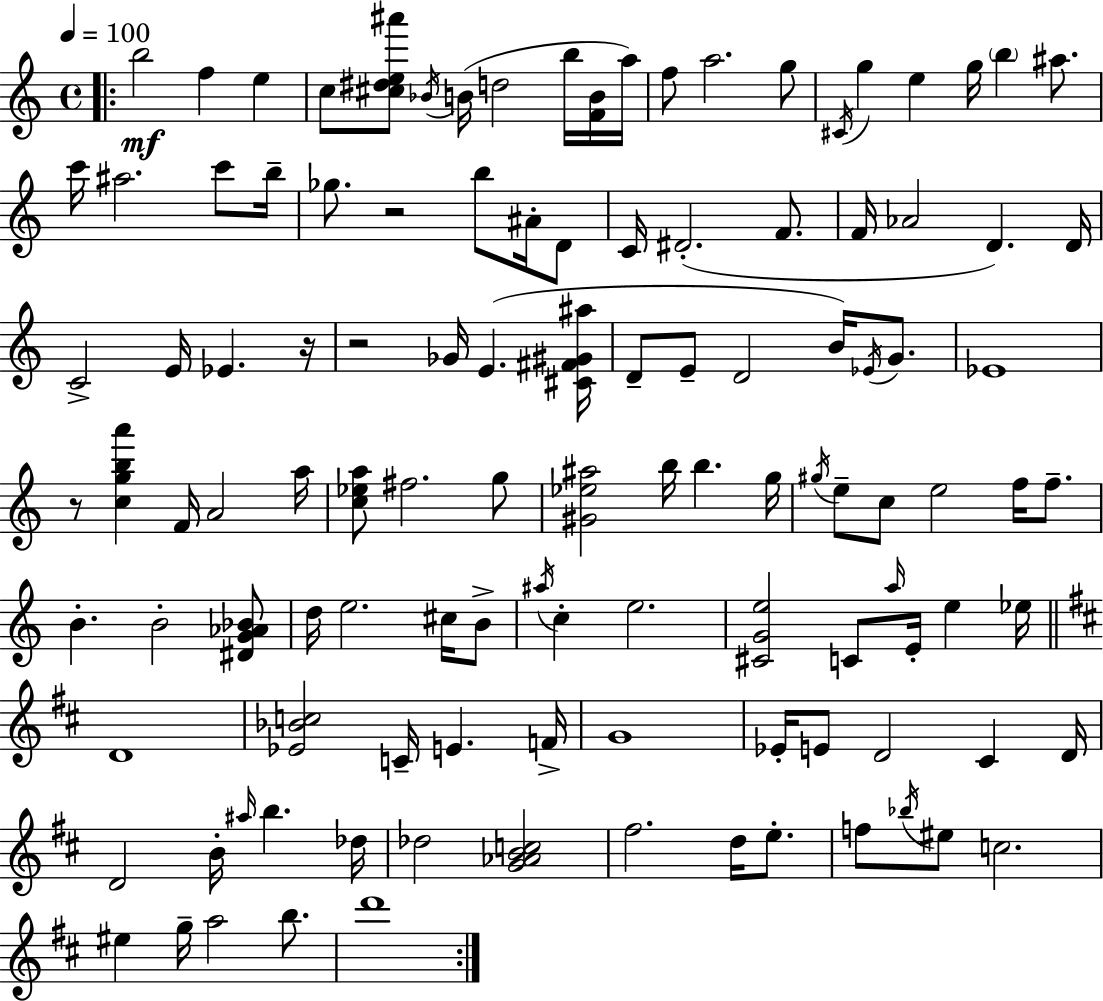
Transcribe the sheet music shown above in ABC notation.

X:1
T:
M:C
L:1/8
Q:1/4=100
K:Am
|: !mf!b4 f2 e2 | c [^c^de^a'] {/_B/2} (=B/2 =d4 =b/2 [F=B]/2 =a/2) | f a6 g | {/^C/2} g2 e2 g/2 b2 ^a3/2 |
c'/2 ^a6 c' !tenuto!b/2 | _g3/2 z4 b .^A/2 D | C/2 (.^D6 F3/2 | F/2 _A4 D3) D/2 |
!accent!C4 E/2 _E3 z/2 | z4 _G/2 (E3 [^C^F^G^a]/2 | !tenuto!D !tenuto!E D4 B/2) {/_E/2} G3/2 | _E8 |
z [cgba']2 F/2 A4 a/2 | [c_ea] ^f6 g | [^G_e^a]4 b/2 b3 =g/2 | {/^g/2} !tenuto!e c e4 f/2 !tenuto!f3/2 |
.B3 .B4 [^DG_A_B] | d/2 e6 ^c/2 !accent!B | {/^a/2} .c2 e6 | [^CGe]4 =C {a/2} .E/2 e2 _e/2 ||
K:D
D8 | [_E_B=c]4 !tenuto!=C/2 =E3 !accent!=F/2 | G8 | ._E/2 =E D4 C2 D/2 |
D4 .B/2 {^a/2} b3 _d/2 | _d4 [G_AB=c]4 | f6 d/2 .e3/2 | =f {/_b/2} ^e =c6 |
^e2 !tenuto!g/2 a4 b3/2 | d'8 :|